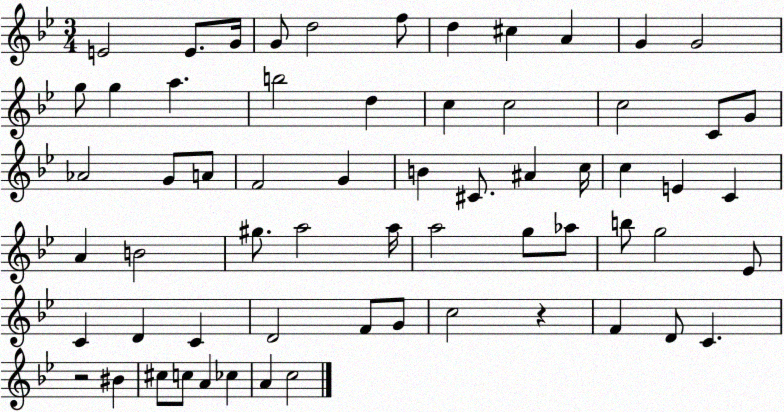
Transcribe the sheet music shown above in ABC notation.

X:1
T:
M:3/4
L:1/8
K:Bb
=E4 =E3/2 G/2 | G d4 f | d2 ^c2 A2 | G2 G4 |
g g2 a3 | =b4 d2 | c2 c4 | c4 C G |
_A4 G =A | F4 G2 | =B2 ^C3/2 ^A2 =c/2 | c2 =E2 C2 |
A2 =B4 | ^g3/2 a4 a/2 | a4 g _a | =b g4 E |
C2 D2 C2 | D4 F G | c4 z2 | F2 D C3 |
z4 ^B2 | ^c =c A2 _c2 | A2 c4 |]